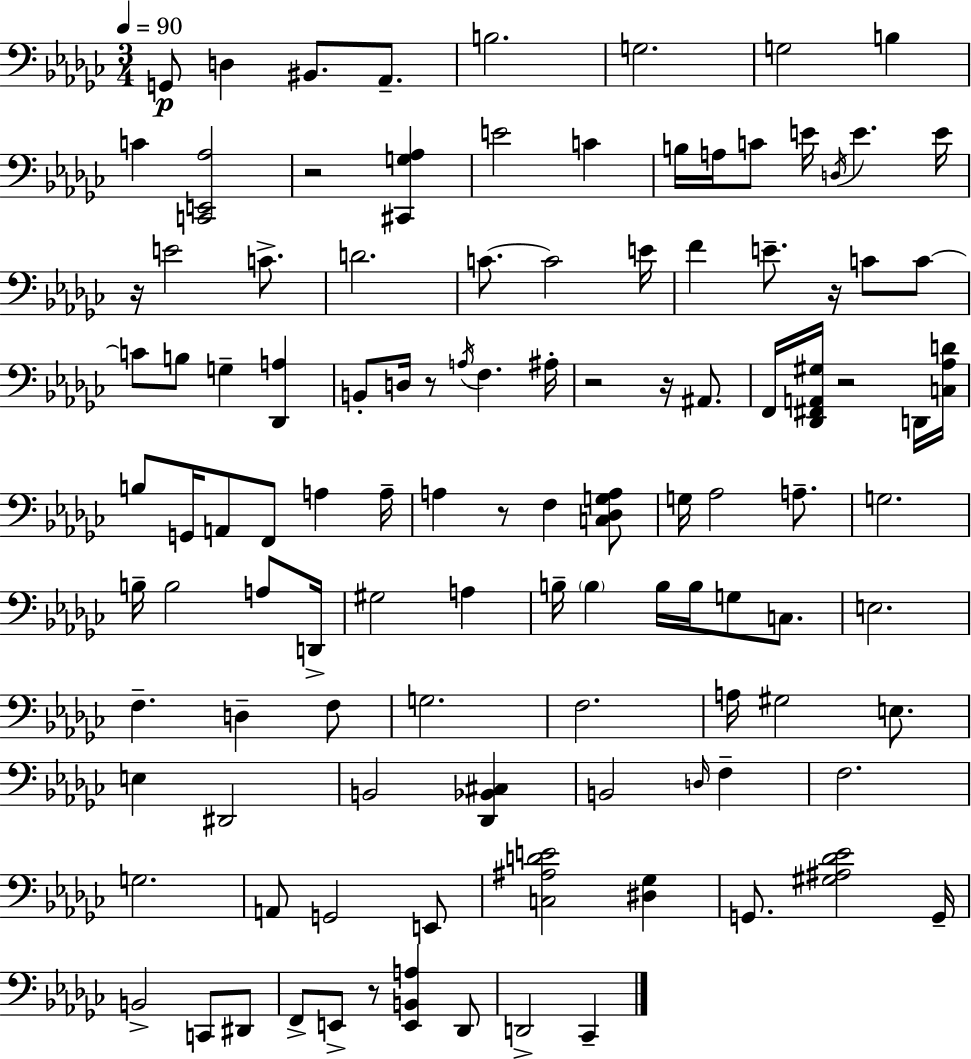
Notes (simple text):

G2/e D3/q B#2/e. Ab2/e. B3/h. G3/h. G3/h B3/q C4/q [C2,E2,Ab3]/h R/h [C#2,G3,Ab3]/q E4/h C4/q B3/s A3/s C4/e E4/s {D3/s} E4/q. E4/s R/s E4/h C4/e. D4/h. C4/e. C4/h E4/s F4/q E4/e. R/s C4/e C4/e C4/e B3/e G3/q [Db2,A3]/q B2/e D3/s R/e {A3/s} F3/q. A#3/s R/h R/s A#2/e. F2/s [Db2,F#2,A2,G#3]/s R/h D2/s [C3,Ab3,D4]/s B3/e G2/s A2/e F2/e A3/q A3/s A3/q R/e F3/q [C3,Db3,G3,A3]/e G3/s Ab3/h A3/e. G3/h. B3/s B3/h A3/e D2/s G#3/h A3/q B3/s B3/q B3/s B3/s G3/e C3/e. E3/h. F3/q. D3/q F3/e G3/h. F3/h. A3/s G#3/h E3/e. E3/q D#2/h B2/h [Db2,Bb2,C#3]/q B2/h {D3/s} F3/q F3/h. G3/h. A2/e G2/h E2/e [C3,A#3,D4,E4]/h [D#3,Gb3]/q G2/e. [G#3,A#3,Db4,Eb4]/h G2/s B2/h C2/e D#2/e F2/e E2/e R/e [E2,B2,A3]/q Db2/e D2/h Cb2/q